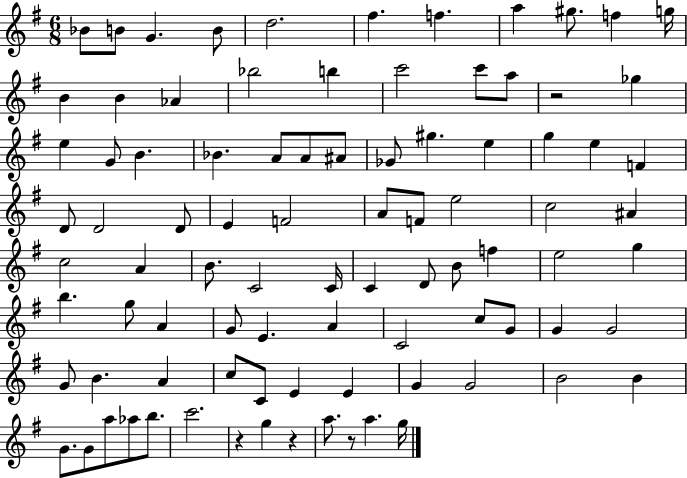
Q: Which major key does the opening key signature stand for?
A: G major